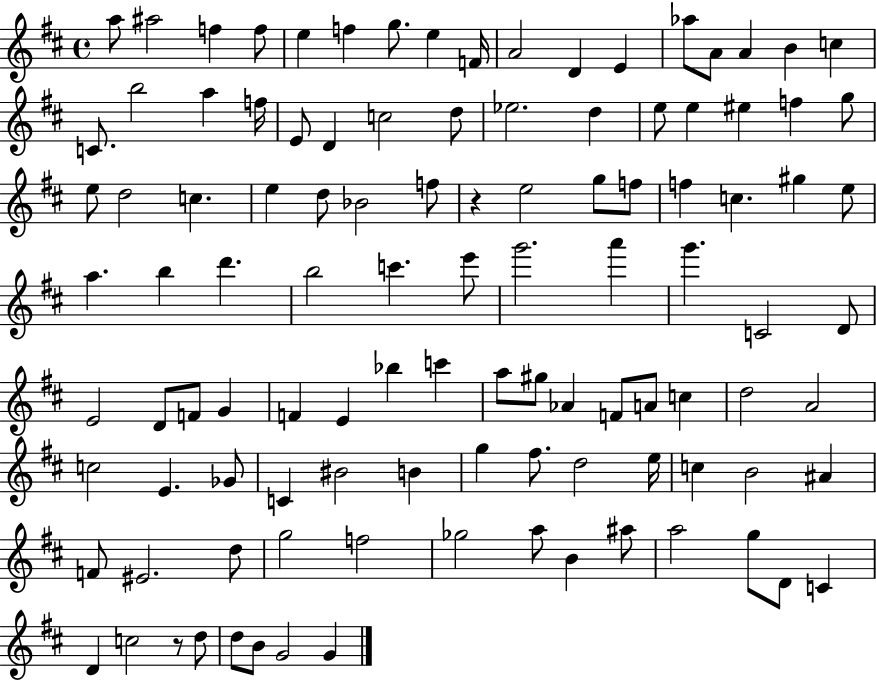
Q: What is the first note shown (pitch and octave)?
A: A5